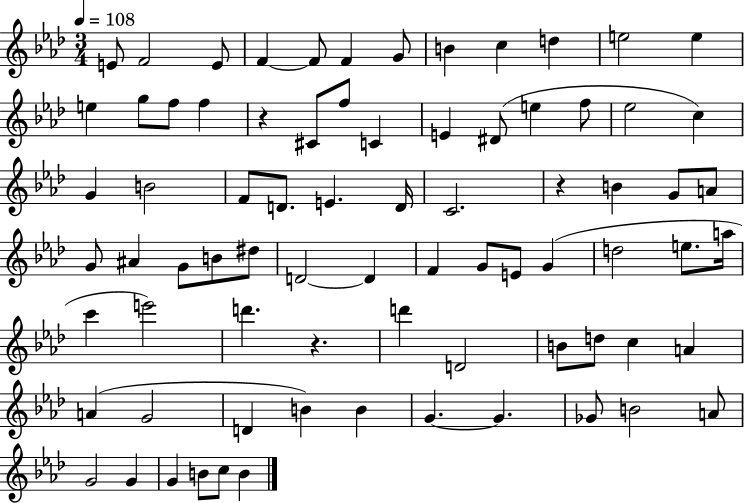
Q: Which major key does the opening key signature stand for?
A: Ab major